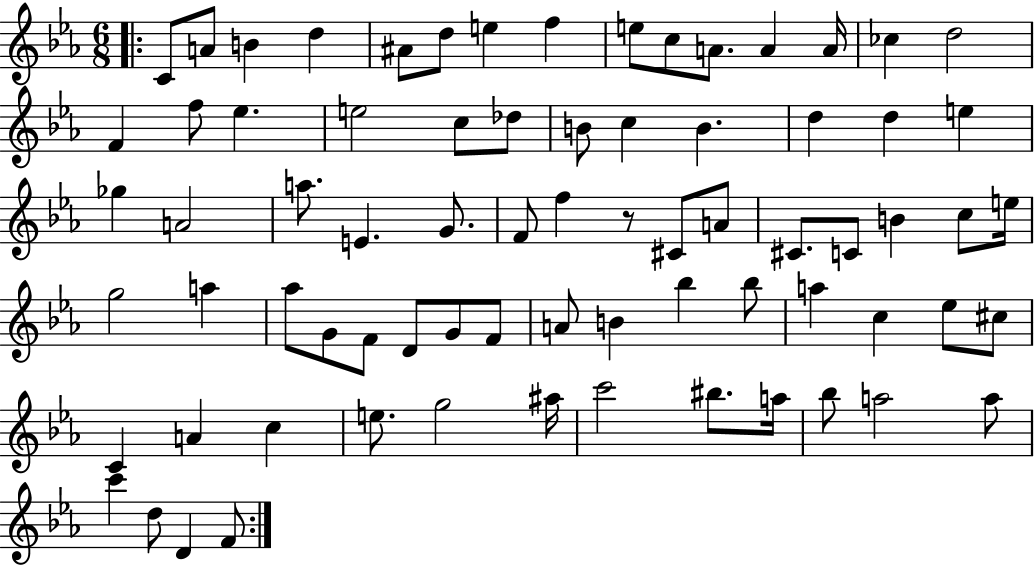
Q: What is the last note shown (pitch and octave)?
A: F4